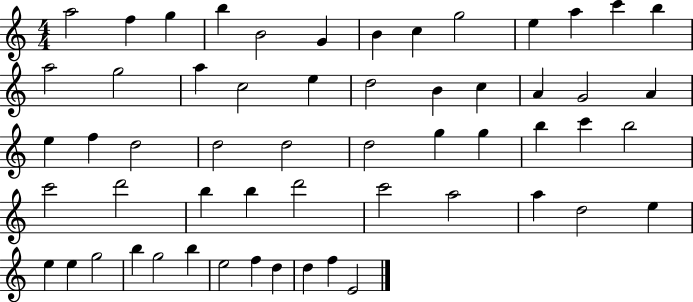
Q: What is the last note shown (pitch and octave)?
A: E4